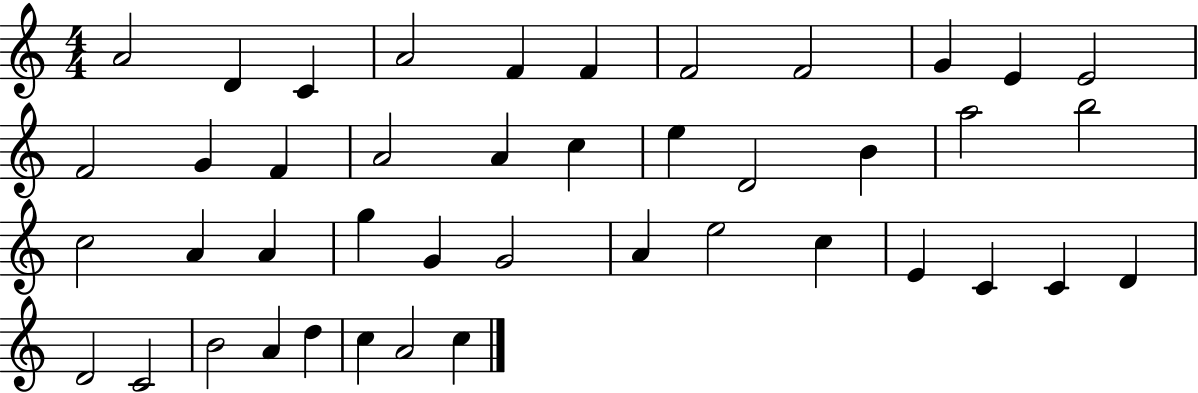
X:1
T:
M:4/4
L:1/8
K:C
A4 D2 C2 | A4 F2 F2 | F4 F4 | G2 E2 E4 |
F4 G2 F2 | A4 A2 c2 | e2 D4 B2 | a4 b4 |
c4 A2 A2 | g2 G2 G4 | A2 e4 c2 | E2 C2 C2 D2 |
D4 C4 | B4 A2 d2 | c2 A4 c2 |]